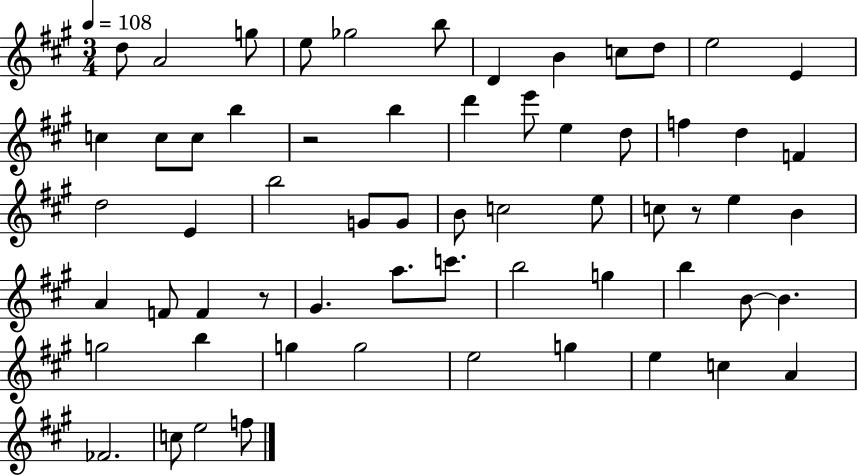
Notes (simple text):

D5/e A4/h G5/e E5/e Gb5/h B5/e D4/q B4/q C5/e D5/e E5/h E4/q C5/q C5/e C5/e B5/q R/h B5/q D6/q E6/e E5/q D5/e F5/q D5/q F4/q D5/h E4/q B5/h G4/e G4/e B4/e C5/h E5/e C5/e R/e E5/q B4/q A4/q F4/e F4/q R/e G#4/q. A5/e. C6/e. B5/h G5/q B5/q B4/e B4/q. G5/h B5/q G5/q G5/h E5/h G5/q E5/q C5/q A4/q Fb4/h. C5/e E5/h F5/e